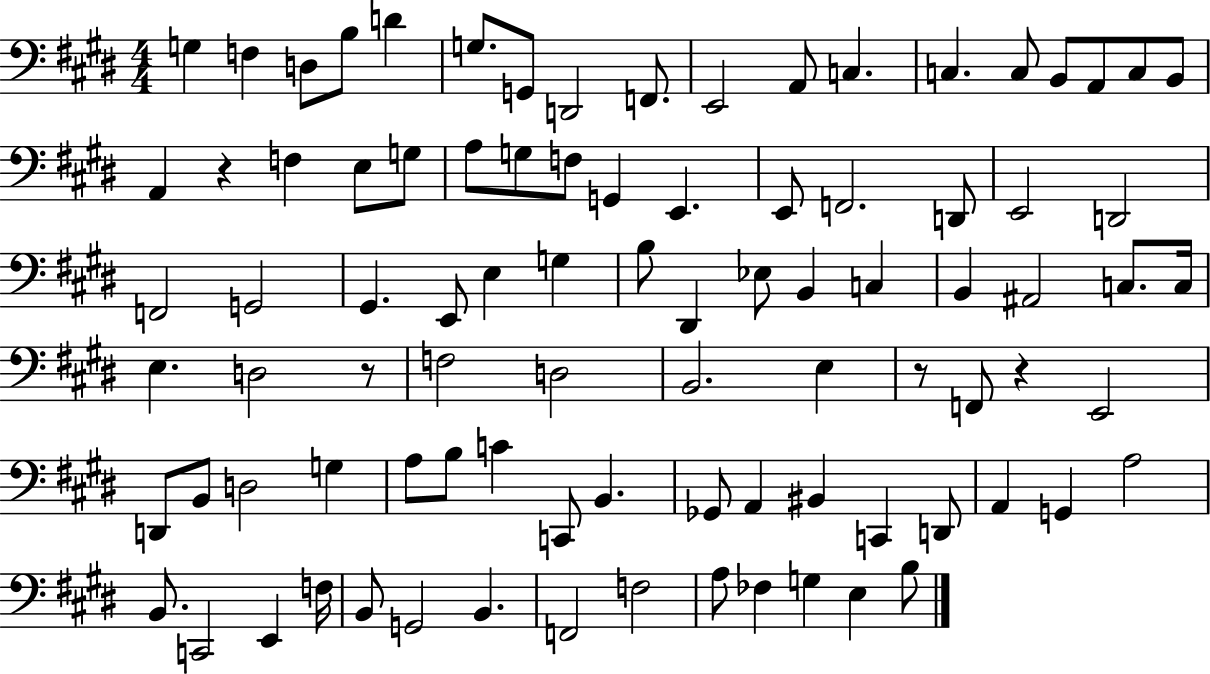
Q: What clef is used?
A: bass